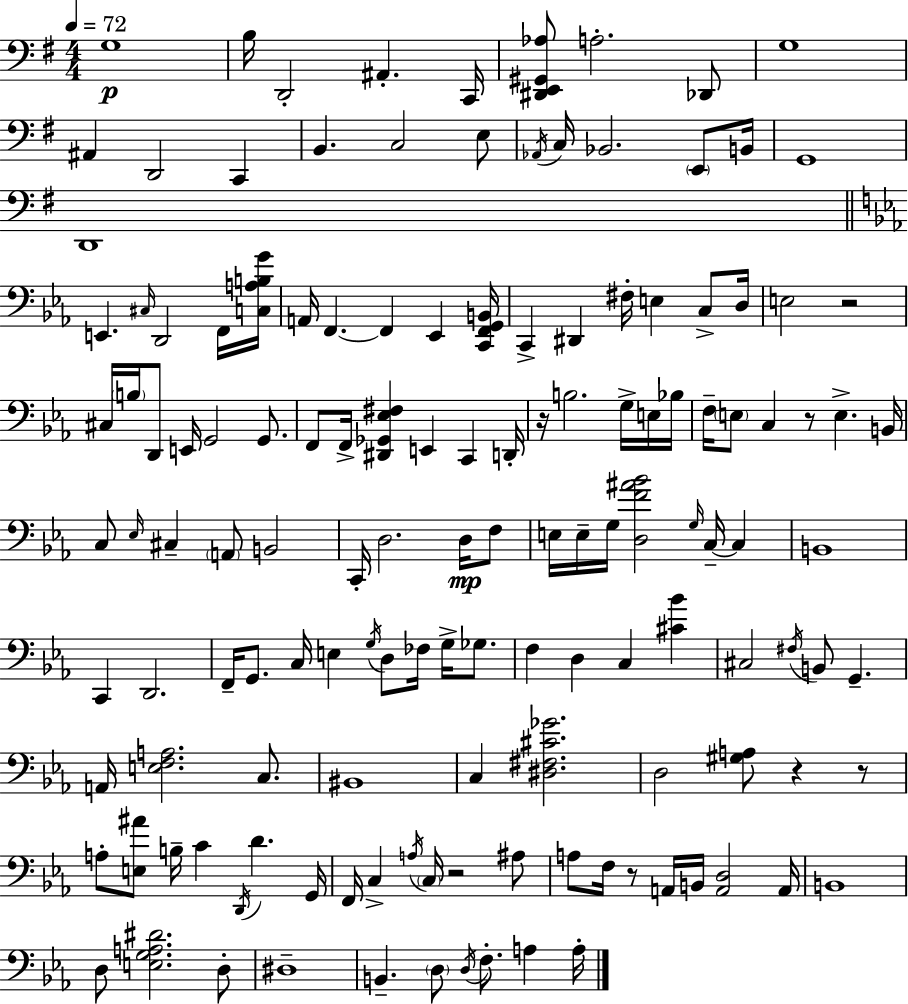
X:1
T:
M:4/4
L:1/8
Q:1/4=72
K:G clef=bass
!p!G,8 | B,/2 .D,,4 .^A,,3 C,,/2 | [^D,,E,,^G,,_A,] .=A,6 _D,, | G,8 |
^A,,2 D,,4 C,,2 | B,,3 C,4 E, | {/_A,,/2} C,/2 _B,,6 E,, =B,,/2 | G,,8 |
D,,8 ||
K:Cm clef=bass
=E,,3 {^C,/2} D,,4 F,,/2 [=C,=A,=B,G]/2 | =A,,/2 F,,3- F,,2 E,,2 [C,,F,,G,,=B,,]/2 | !accent!C,,2 ^D,,2 .^F,/2 =E,2 !accent!C, =D,/2 | =E,4 z4 |
^C,/2 =B,/2 D,, =E,,/2 G,,4 G,,3/2 | F,, !accent!F,,/2 [^D,,_G,,E,^F,]2 =E,,2 C,,2 .=D,,/2 | z/2 =B,6 !accent!G,/2 =E,/2 _B,/2 | !tenuto!F,/2 =E, C,2 z !accent!=E,3 =B,,/2 |
C, {E,/2} !tenuto!^C,2 =A,, =B,,4 | .C,,/2 D,6 !mp!D,/2 F, | =E,/2 !tenuto!=E,/2 G,/2 [D,F^AB]4 {G,/2} !tenuto!C,/2- C,2 | =B,,8 |
C,,2 D,,6 | !tenuto!F,,/2 G,,3/2 C,/2 =E,2 {/G,/2} D, _F,/2 !accent!G,/2 _G,3/2 | F,2 D,2 C,2 [^CB]2 | ^C,4 {/^F,/2} =B,, !tenuto!G,,3 |
=A,,/2 [=E,F,=A,]6 C,3/2 | ^B,,8 | C,2 [^D,^F,^C_G]6 | D,4 [^G,=A,] z2 z |
.=A, [=E,^A] !tenuto!=B,/2 C2 {/D,,/2} D3 G,,/2 | F,,/2 !accent!C,2 {/=A,/2} C,/2 z4 ^A, | =A, F,/2 z =A,,/2 =B,,/2 [=A,,D,]4 =A,,/2 | =B,,8 |
D, [=E,G,=A,^D]6 .=D, | !tenuto!^D,8 | !tenuto!=B,,3 D, {/D,/2} .F,3/2 =A,2 .=A,/2 |]